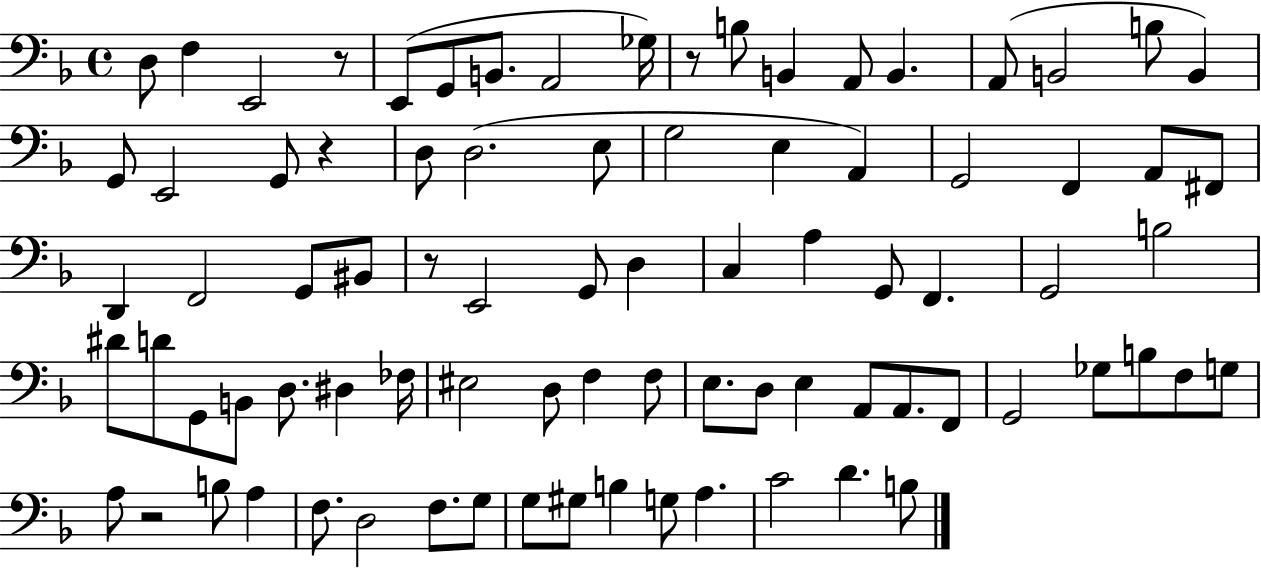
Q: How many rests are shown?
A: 5